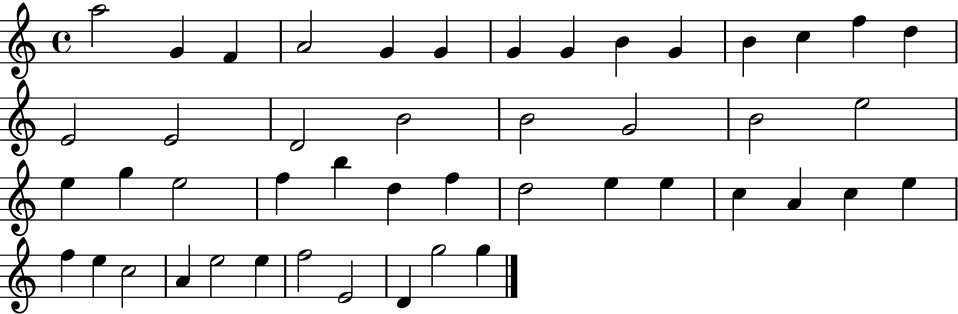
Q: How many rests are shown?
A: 0